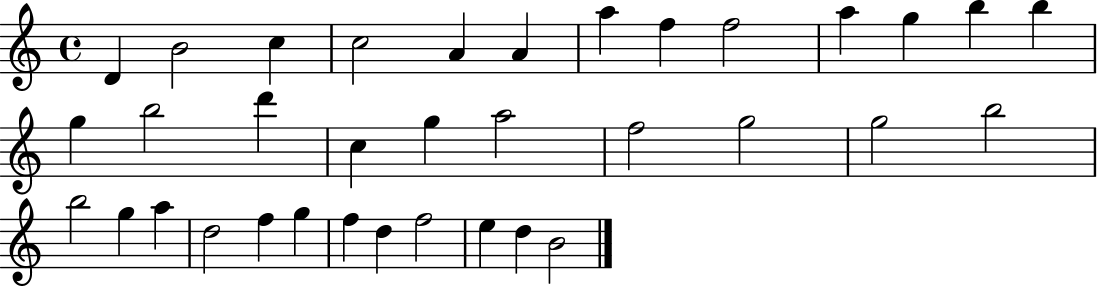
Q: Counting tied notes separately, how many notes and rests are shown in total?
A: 35